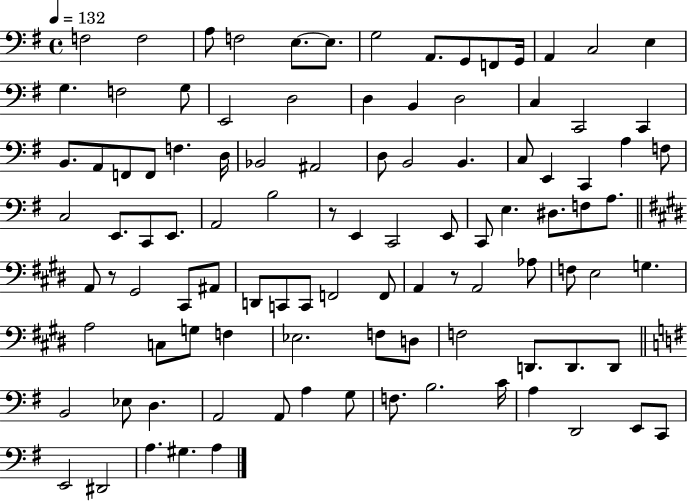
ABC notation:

X:1
T:
M:C
L:1/8
Q:1/4=132
K:G clef=bass
=F,4 =F,4 | A, =F,4 E,3/2- E,3/2 | G,4 A,,3/2 G,, =F,, G,,/2 | A,,2 C,4 E,2 |
G,3 =F,4 G, | E,,4 D,4 | D,2 B,,2 D,4 | C,2 C,,4 C,,2 |
B,,3/2 A,, =F,, =F,, =F,3 D,/2 | _B,,4 ^A,,4 | D, B,,4 B,,3 | C, E,,2 C,,2 A,2 =F, |
C,4 E,,3/2 C,, E,,3/2 | A,,4 B,4 | z E,,2 C,,4 E,, | C,, E,3 ^D,3/2 =F, A,3/2 ||
K:E clef=bass
A,, z G,,4 C,, ^A,, | =D,, =C,, =C,, =F,,4 =F,, | A,,2 z A,,4 _A, | =F, E,4 =G,3 |
A,4 =C, =G, =F,2 | _E,6 =F, =D, | =F,4 =D,,3/2 =D,,3/2 =D,, ||
K:G clef=bass
B,,4 _E, D,3 | A,,4 A,, A,2 G, | =F,3/2 B,6 C/2 | A,2 D,,4 E,, C,, |
E,,4 ^D,,4 | A,3 ^G,3 A,2 |]